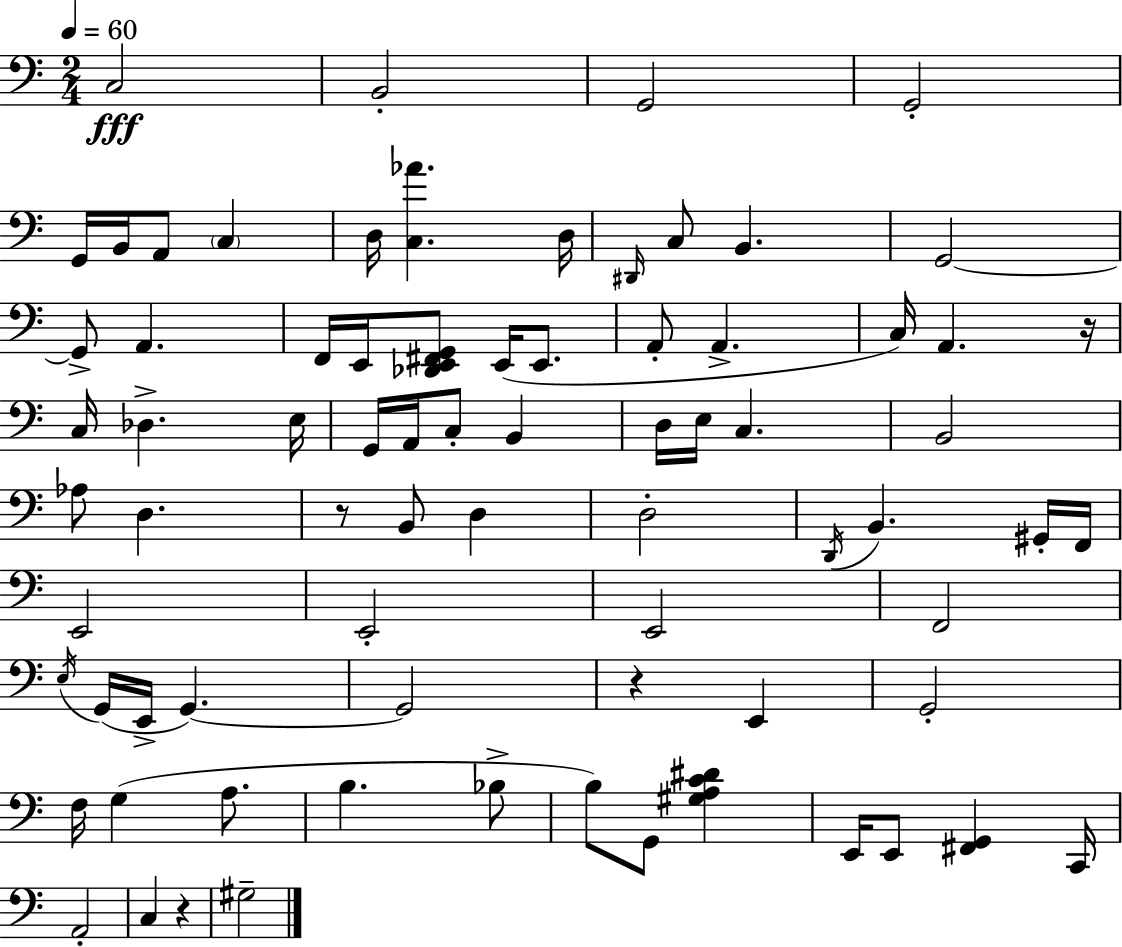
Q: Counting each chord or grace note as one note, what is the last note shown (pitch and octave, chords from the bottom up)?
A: G#3